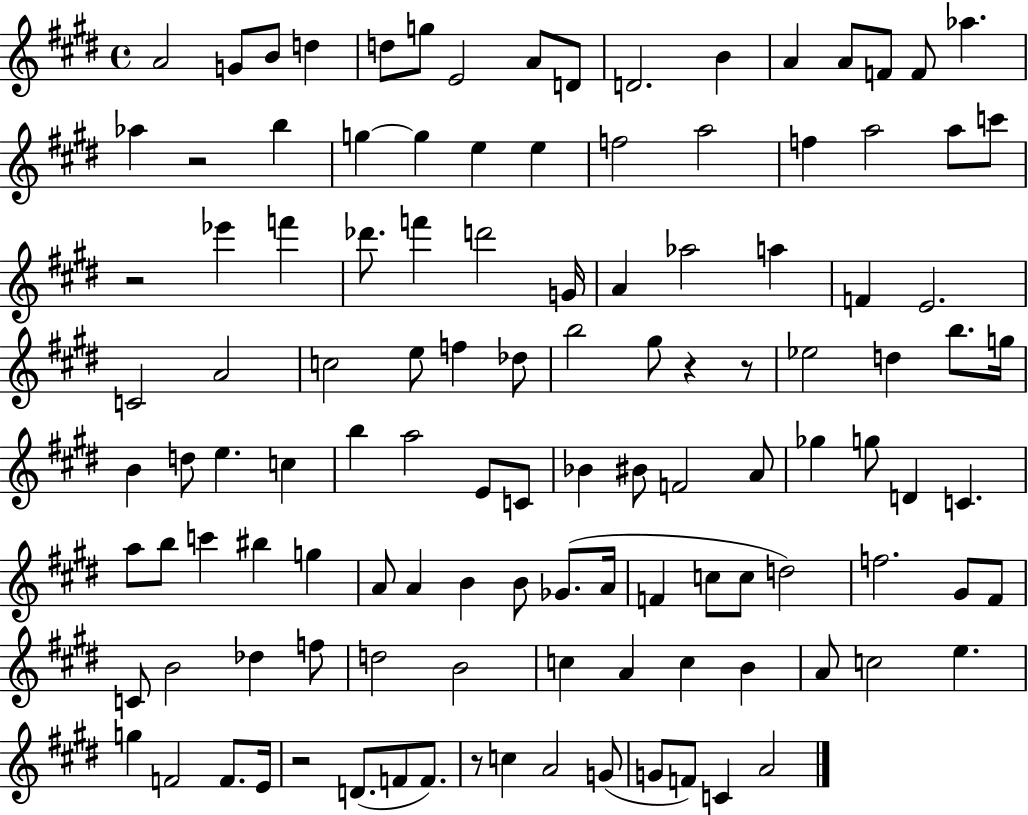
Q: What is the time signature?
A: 4/4